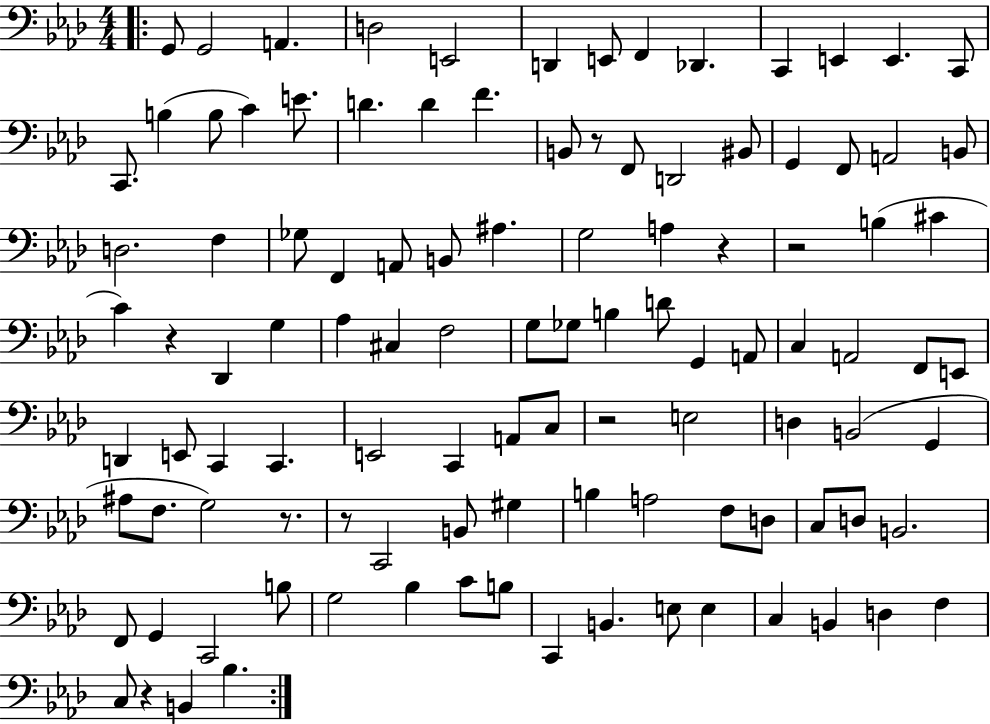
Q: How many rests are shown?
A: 8